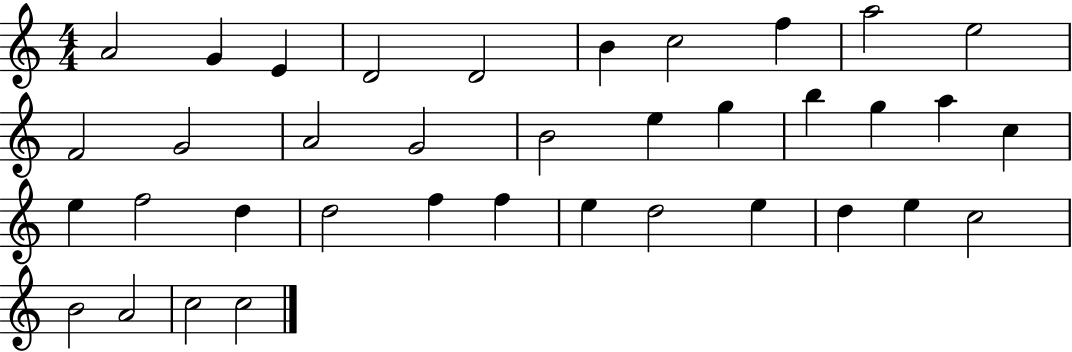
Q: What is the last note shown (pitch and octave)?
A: C5